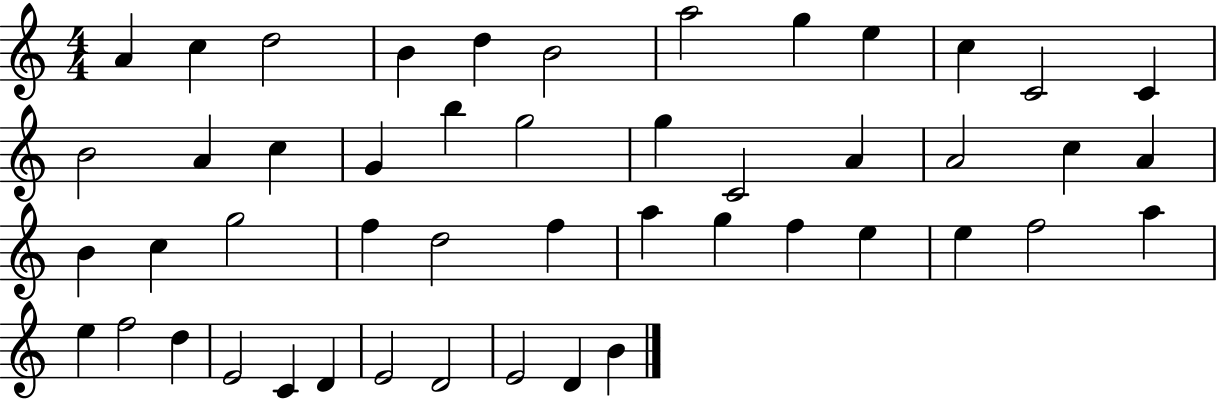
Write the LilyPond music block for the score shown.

{
  \clef treble
  \numericTimeSignature
  \time 4/4
  \key c \major
  a'4 c''4 d''2 | b'4 d''4 b'2 | a''2 g''4 e''4 | c''4 c'2 c'4 | \break b'2 a'4 c''4 | g'4 b''4 g''2 | g''4 c'2 a'4 | a'2 c''4 a'4 | \break b'4 c''4 g''2 | f''4 d''2 f''4 | a''4 g''4 f''4 e''4 | e''4 f''2 a''4 | \break e''4 f''2 d''4 | e'2 c'4 d'4 | e'2 d'2 | e'2 d'4 b'4 | \break \bar "|."
}